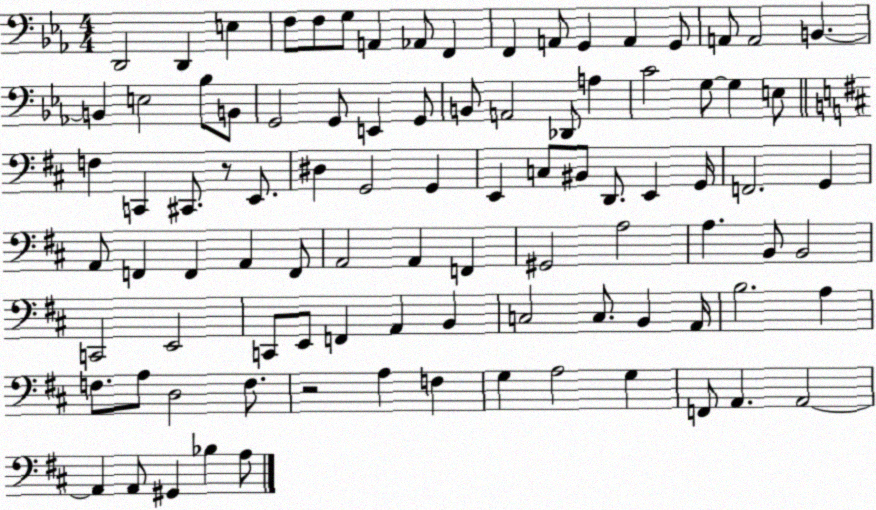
X:1
T:
M:4/4
L:1/8
K:Eb clef=bass
D,,4 D,,2 =E,2 | F, F, G, =A,,2 _A,, F,,2 | F,,2 =A,, G,,2 =A,,2 G,, | =A,, =A,,4 =B,,3- |
=B,,2 =E,4 _B, =B,, | G,,4 G,, =E,,2 G,, | =B,, =A,,4 _D,, =A,2 | C4 G,- G,2 =E, ||
K:D clef=bass
=F,2 =C,,2 ^C,,3/2 z E,,3/2 | ^D,2 G,,4 G,,2 | E,,2 =C, ^B,, D,,3/2 E,,2 G,,/2 | =F,,6 G,,2 |
A,, =F,,2 =F,,2 A,,2 =F,, | A,,4 A,,2 =F,,2 | ^G,,4 A,4 | A,3 B,, B,,4 |
=C,,4 E,,4 | =C,, E,, =F,,2 A,,2 B,,2 | =C,4 =C,3/2 B,,2 A,,/2 | B,6 A,2 |
=F,3/2 A, D,4 =F,3/2 | z4 A,2 =F,2 | G,2 A,4 G,2 | =F,, A,,3 A,,4- |
A,,2 A,, ^G,,2 _B,2 A, |]